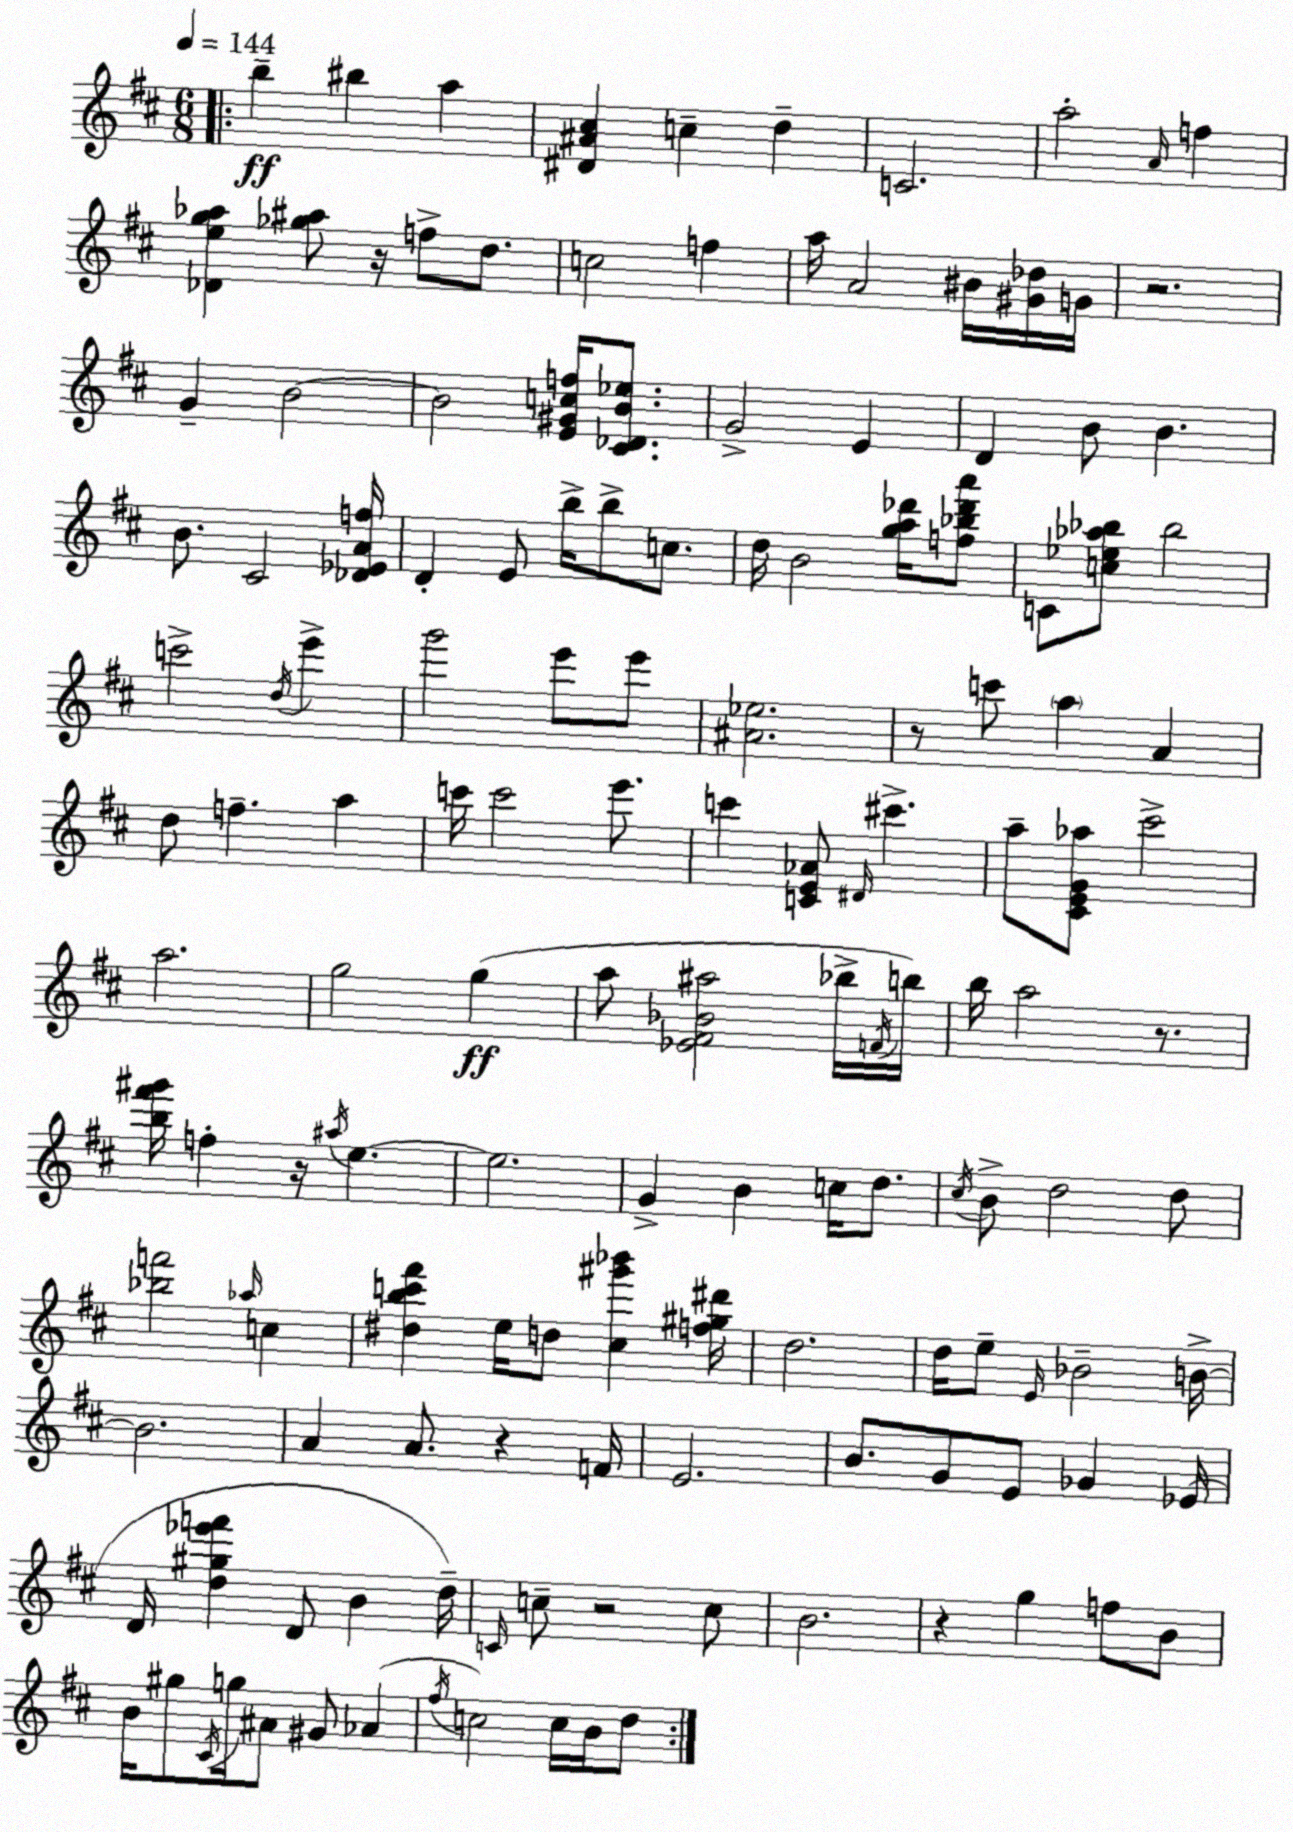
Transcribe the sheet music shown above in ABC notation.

X:1
T:
M:6/8
L:1/8
Q:1/4=144
K:D
|: !ff!!tenuto!b2 ^b2 a2 | [^D^Ac]2 !tenuto!=c2 !tenuto!=d2 | =C6 | .a4 {A/2} =f2 |
[_Deg_a]2 [_g^a] z/2 !accent!=f =d3/2 | =c4 =f2 | a/2 A4 ^B/2 [^G_d]/2 =G/2 | z6 |
!tenuto!G2 B4- | B4 [E^G=c=f]/2 [^C_DB_e]3/2 | !accent!G4 E2 | D2 B B3 |
B3/2 C4 [_D_EA=f]/2 | .D2 E !accent!b/2 !accent!b =c3/2 | d/2 B4 [ga_d']/2 [=f_b_d'a'] | =C [=c_e_a_b] _b4 |
!accent!=c'4 {/d/2} !accent!e'2 | g'4 e' e' | [^A_e]6 | z =c' a2 A2 |
d !tenuto!=f3 a2 | =c'/2 =c'4 e'3/2 | =c'2 [=CE_A] {^D/2} !accent!^c'3 | !tenuto!a [CEG_a] !accent!c'4 |
a6 | g4 (!ff!g2 | a [_EF_B^a]4 !accent!_b/2 {/=F/2} =b/2) | b/2 a4 z3/2 |
[bf'^g']/2 .=f2 z/2 {/^a/2} e3- | e6 | !accent!G2 B2 =c/2 d3/2 | {/c/2} !accent!B d4 d |
[_b=f']4 {_a/2} =c2 | [^db=c'f']2 e/2 =d [^c^g'_b']2 [=f^g^d']/2 | d6 | d/2 !tenuto!e {E/2} !tenuto!_B4 !accent!=B/2- |
B6 | A2 A3/2 z2 =F/2 | E6 | B3/2 G E _G2 (_E/2 |
D/2 [d^g_e'=f']2 D B2 !tenuto!d/2) | {=C/2} !tenuto!=c z4 =c | B6 | z2 g2 =f B |
B/2 ^g {/C/2} =g/2 ^A ^G (_A2 | {/f/2} =c4) =c/2 B/2 d :|